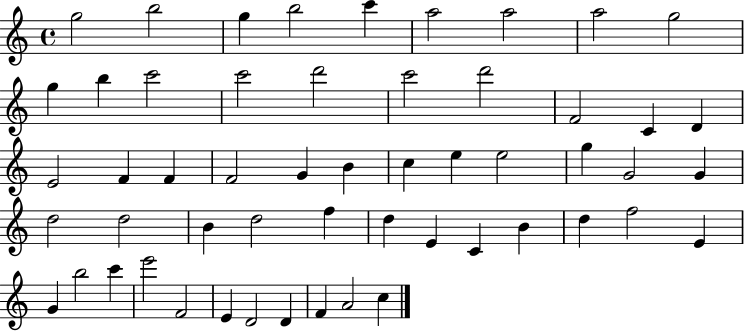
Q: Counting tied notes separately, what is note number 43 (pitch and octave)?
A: E4